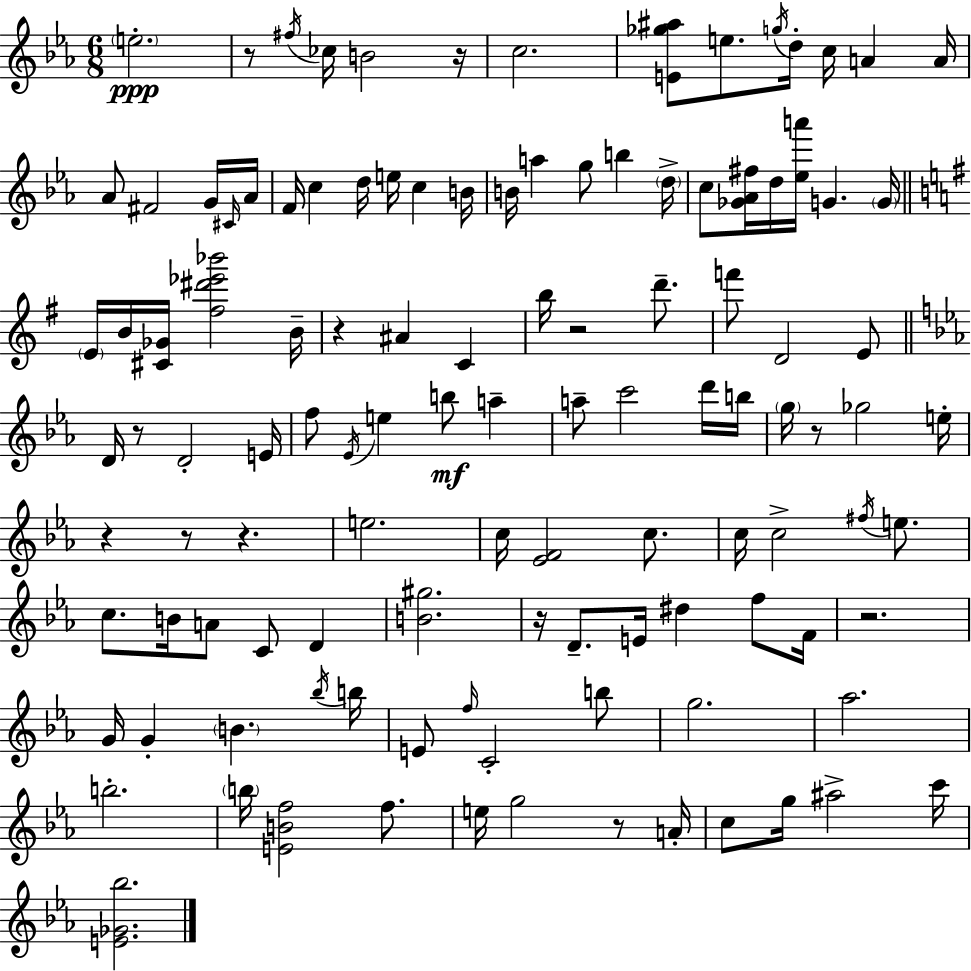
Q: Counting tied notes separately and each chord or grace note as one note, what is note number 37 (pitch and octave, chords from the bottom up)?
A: [C#4,Gb4]